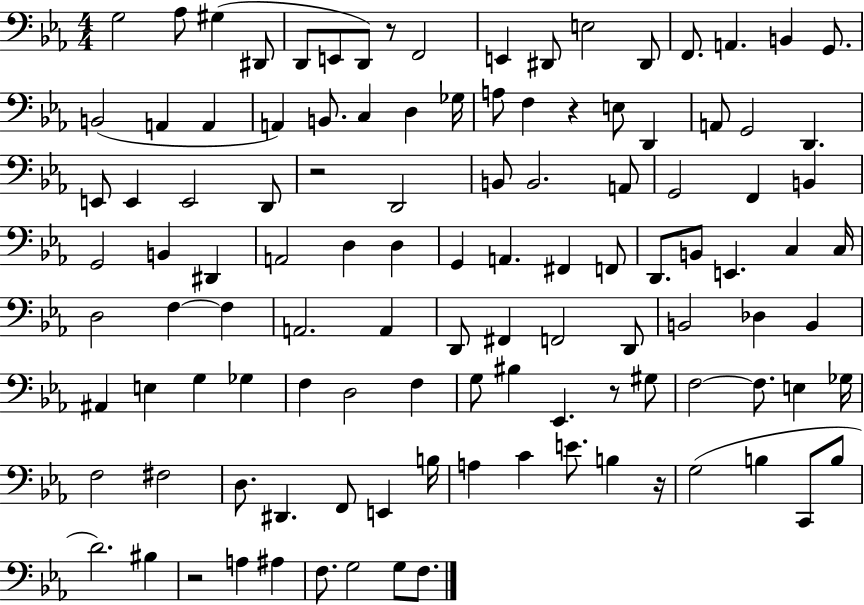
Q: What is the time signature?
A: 4/4